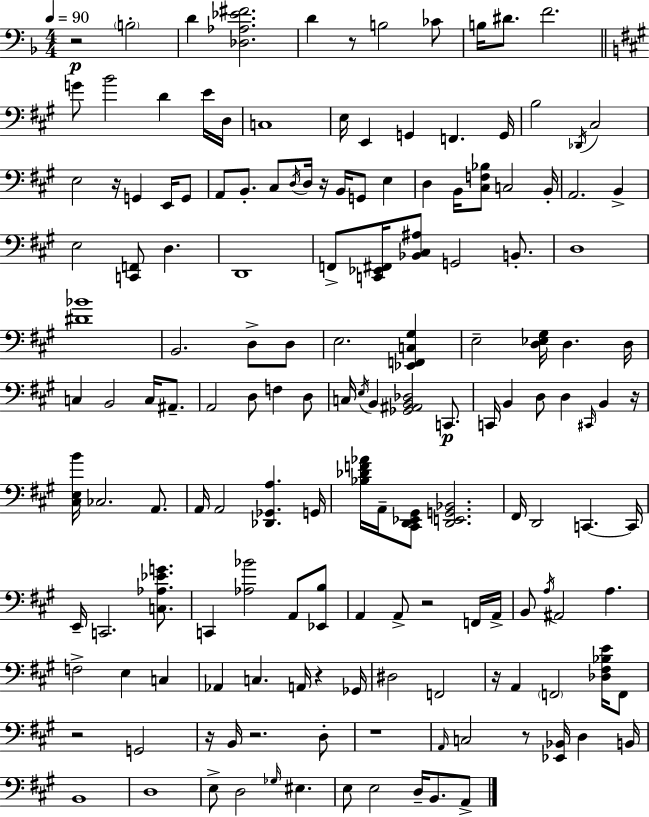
{
  \clef bass
  \numericTimeSignature
  \time 4/4
  \key f \major
  \tempo 4 = 90
  r2\p \parenthesize b2-. | d'4 <des aes ees' fis'>2. | d'4 r8 b2 ces'8 | b16 dis'8. f'2. | \break \bar "||" \break \key a \major g'8 b'2 d'4 e'16 d16 | c1 | e16 e,4 g,4 f,4. g,16 | b2 \acciaccatura { des,16 } cis2 | \break e2 r16 g,4 e,16 g,8 | a,8 b,8.-. cis8 \acciaccatura { d16 } d16 r16 b,16 g,8 e4 | d4 b,16 <cis f bes>8 c2 b,16-. | a,2. b,4-> | \break e2 <c, f,>8 d4. | d,1 | f,8-> <c, ees, fis,>16 <bes, cis ais>8 g,2 b,8.-. | d1 | \break <dis' bes'>1 | b,2. d8-> d8 | e2. <ees, f, c gis>4 | e2-- <d ees gis>16 d4. d16 | \break c4 b,2 c16 ais,8.-- | a,2 d8 f4 d8 | c16 \acciaccatura { e16 } b,4 <ges, ais, b, des>2 c,8.\p | c,16 b,4 d8 d4 \grace { cis,16 } b,4 r16 | \break <cis e b'>16 ces2. a,8. | a,16 a,2 <des, ges, a>4. g,16 | <bes des' f' aes'>16 a,16-- <cis, d, ees, gis,>8 <d, e, g, bes,>2. | fis,16 d,2 c,4.~ c,16 | \break e,16-- c,2. <c aes ees' g'>8. | c,4 <aes bes'>2 a,8 <ees, b>8 | a,4 a,8-> r2 f,16 a,16-> | b,8 \acciaccatura { a16 } ais,2 a4. | \break f2-> e4 c4 | aes,4 c4. a,16 r4 ges,16 | dis2 f,2 | r16 a,4 \parenthesize f,2 <des fis bes e'>16 f,8 | \break r2 g,2 | r16 b,16 r2. d8-. | r1 | \grace { a,16 } c2 r8 <ees, bes,>16 d4 b,16 | \break b,1 | d1 | e8-> d2 \grace { ges16 } eis4. | e8 e2 d16-- b,8. a,8-> | \break \bar "|."
}